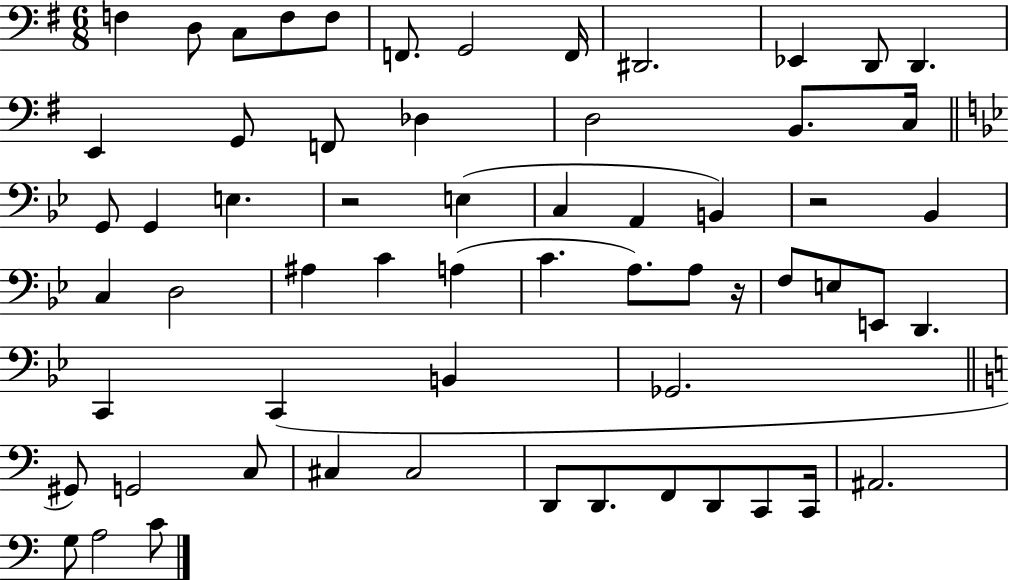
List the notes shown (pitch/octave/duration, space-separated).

F3/q D3/e C3/e F3/e F3/e F2/e. G2/h F2/s D#2/h. Eb2/q D2/e D2/q. E2/q G2/e F2/e Db3/q D3/h B2/e. C3/s G2/e G2/q E3/q. R/h E3/q C3/q A2/q B2/q R/h Bb2/q C3/q D3/h A#3/q C4/q A3/q C4/q. A3/e. A3/e R/s F3/e E3/e E2/e D2/q. C2/q C2/q B2/q Gb2/h. G#2/e G2/h C3/e C#3/q C#3/h D2/e D2/e. F2/e D2/e C2/e C2/s A#2/h. G3/e A3/h C4/e